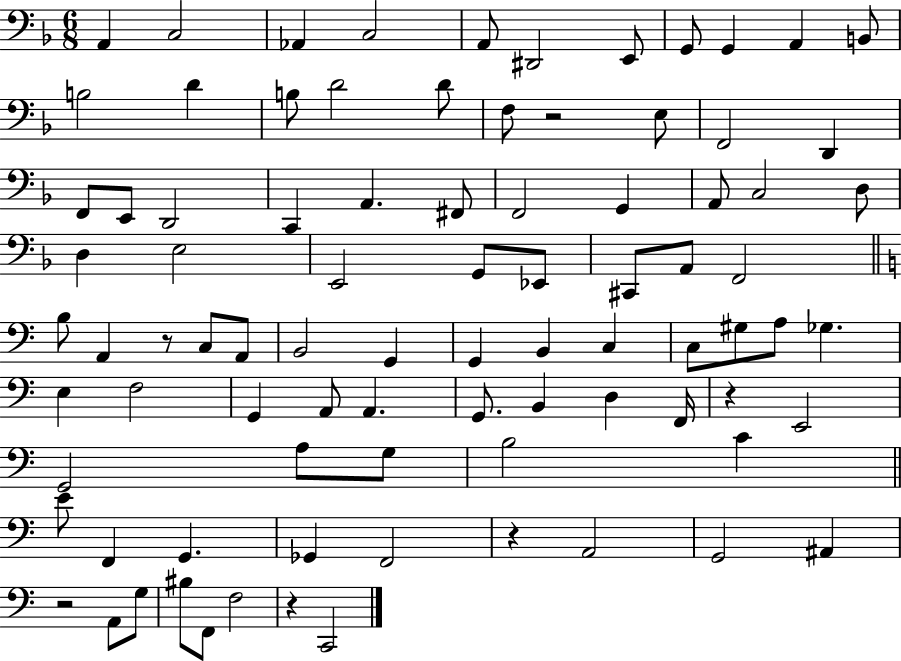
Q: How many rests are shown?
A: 6